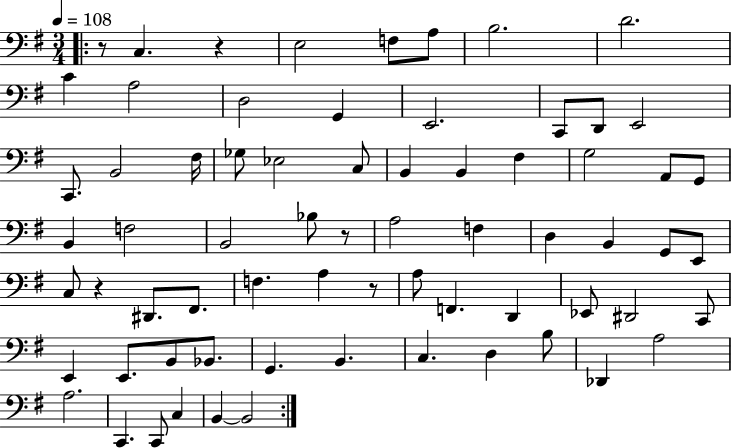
R/e C3/q. R/q E3/h F3/e A3/e B3/h. D4/h. C4/q A3/h D3/h G2/q E2/h. C2/e D2/e E2/h C2/e. B2/h F#3/s Gb3/e Eb3/h C3/e B2/q B2/q F#3/q G3/h A2/e G2/e B2/q F3/h B2/h Bb3/e R/e A3/h F3/q D3/q B2/q G2/e E2/e C3/e R/q D#2/e. F#2/e. F3/q. A3/q R/e A3/e F2/q. D2/q Eb2/e D#2/h C2/e E2/q E2/e. B2/e Bb2/e. G2/q. B2/q. C3/q. D3/q B3/e Db2/q A3/h A3/h. C2/q. C2/e C3/q B2/q B2/h